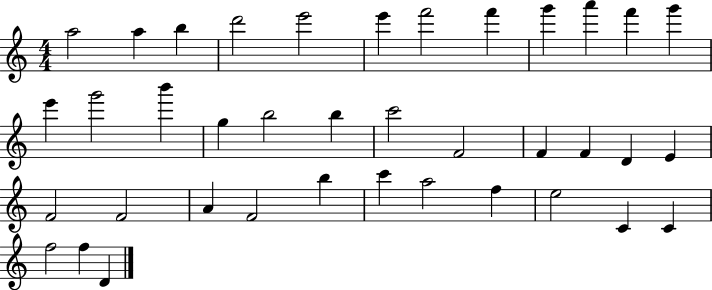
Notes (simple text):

A5/h A5/q B5/q D6/h E6/h E6/q F6/h F6/q G6/q A6/q F6/q G6/q E6/q G6/h B6/q G5/q B5/h B5/q C6/h F4/h F4/q F4/q D4/q E4/q F4/h F4/h A4/q F4/h B5/q C6/q A5/h F5/q E5/h C4/q C4/q F5/h F5/q D4/q